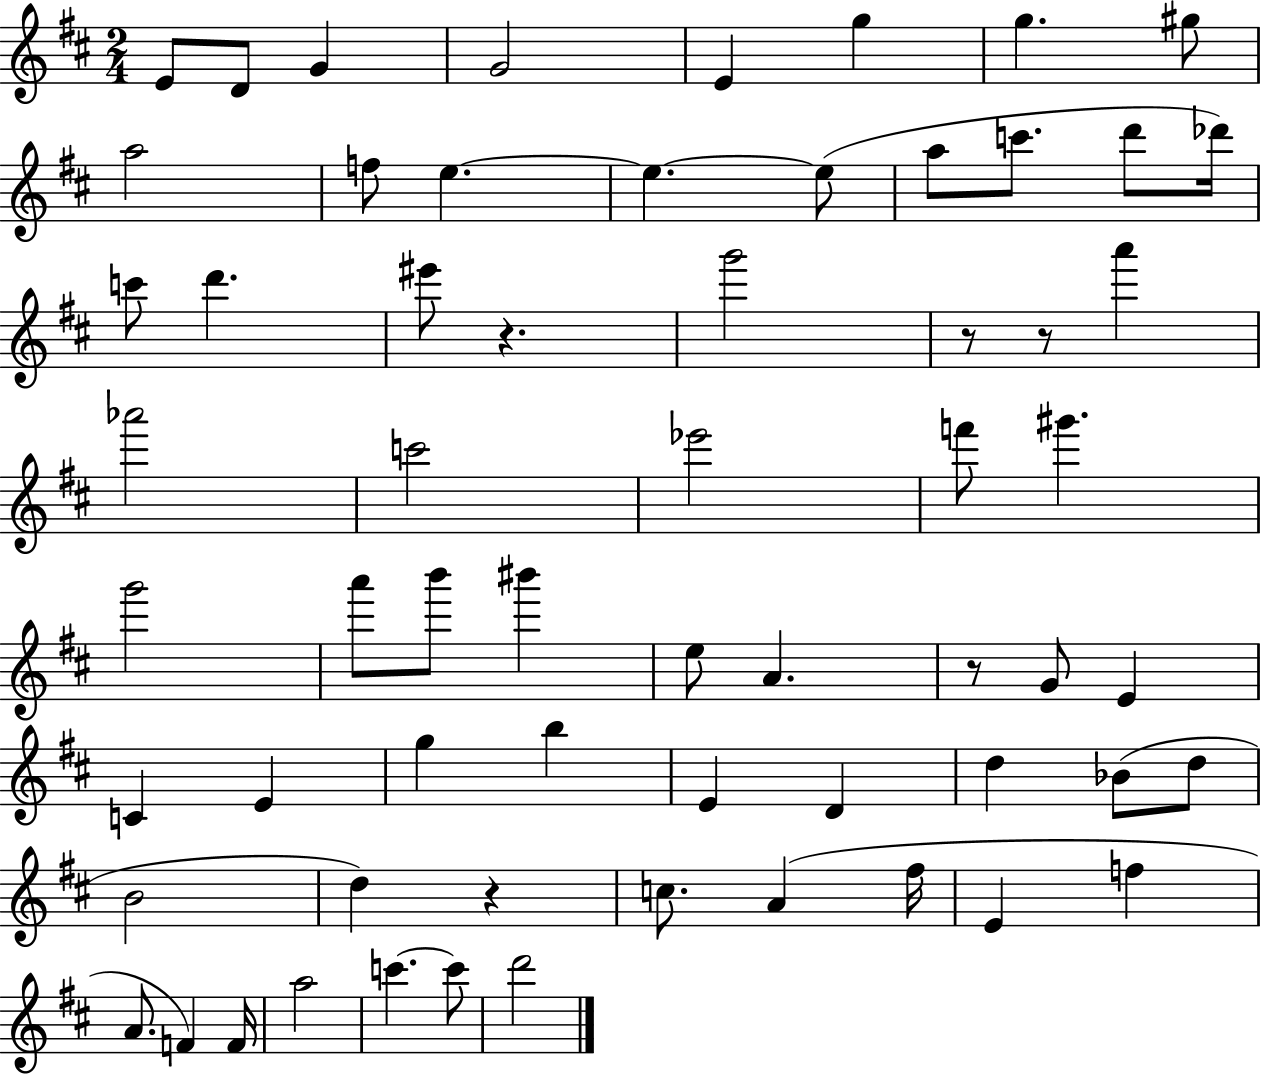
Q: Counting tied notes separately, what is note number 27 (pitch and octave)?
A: G#6